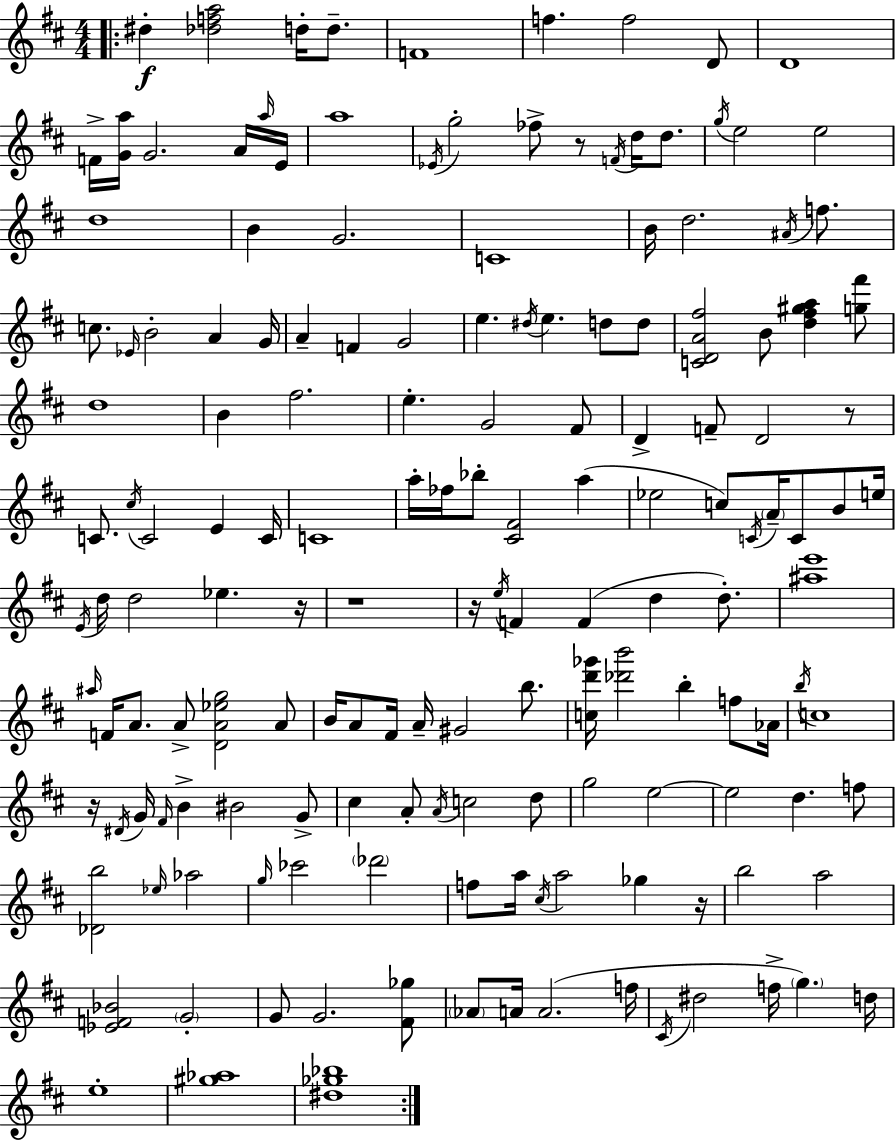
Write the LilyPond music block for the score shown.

{
  \clef treble
  \numericTimeSignature
  \time 4/4
  \key d \major
  \repeat volta 2 { \bar ".|:" dis''4-.\f <des'' f'' a''>2 d''16-. d''8.-- | f'1 | f''4. f''2 d'8 | d'1 | \break f'16-> <g' a''>16 g'2. a'16 \grace { a''16 } e'16 | a''1 | \acciaccatura { ees'16 } g''2-. fes''8-> r8 \acciaccatura { f'16 } d''16 d''8. | \acciaccatura { g''16 } e''2 e''2 | \break d''1 | b'4 g'2. | c'1 | b'16 d''2. \acciaccatura { ais'16 } f''8. | \break c''8. \grace { ees'16 } b'2-. a'4 g'16 | a'4-- f'4 g'2 | e''4. \acciaccatura { dis''16 } e''4. d''8 d''8 | <c' d' a' fis''>2 b'8 <d'' fis'' gis'' a''>4 <g'' fis'''>8 | \break d''1 | b'4 fis''2. | e''4.-. g'2 fis'8 | d'4-> f'8-- d'2 r8 | \break c'8. \acciaccatura { cis''16 } c'2 e'4 c'16 | c'1 | a''16-. fes''16 bes''8-. <cis' fis'>2 a''4( | ees''2 c''8) \acciaccatura { c'16 } \parenthesize a'16-- c'8 b'8 e''16 | \break \acciaccatura { e'16 } d''16 d''2 ees''4. r16 | r1 | r16 \acciaccatura { e''16 } f'4 f'4( d''4 d''8.-.) | <ais'' e'''>1 | \break \grace { ais''16 } f'16 a'8. a'8-> <d' a' ees'' g''>2 a'8 | b'16 a'8 fis'16 a'16-- gis'2 b''8. | <c'' d''' ges'''>16 <des''' b'''>2 b''4-. f''8 aes'16 | \acciaccatura { b''16 } c''1 | \break r16 \acciaccatura { dis'16 } g'16 \grace { fis'16 } b'4-> bis'2 g'8-> | cis''4 a'8-. \acciaccatura { a'16 } c''2 d''8 | g''2 e''2~ | e''2 d''4. f''8 | \break <des' b''>2 \grace { ees''16 } aes''2 | \grace { g''16 } ces'''2 \parenthesize des'''2 | f''8 a''16 \acciaccatura { cis''16 } a''2 ges''4 r16 | b''2 a''2 | \break <ees' f' bes'>2 \parenthesize g'2-. | g'8 g'2. <fis' ges''>8 | \parenthesize aes'8 a'16 a'2.( f''16 | \acciaccatura { cis'16 } dis''2 f''16-> \parenthesize g''4.) d''16 | \break e''1-. | <gis'' aes''>1 | <dis'' ges'' bes''>1 | }
}